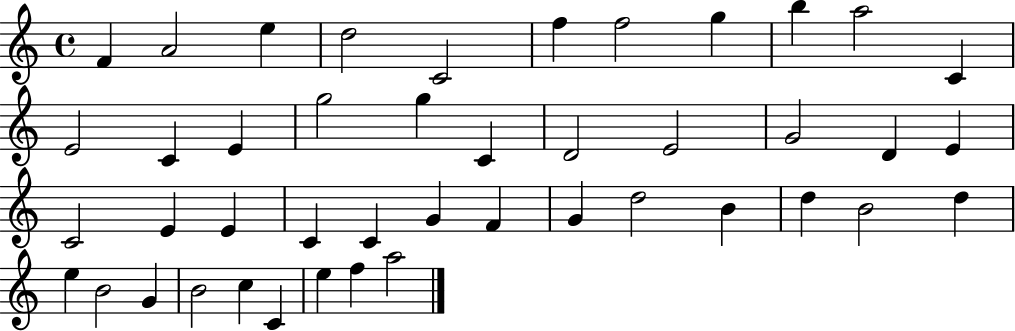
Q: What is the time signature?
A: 4/4